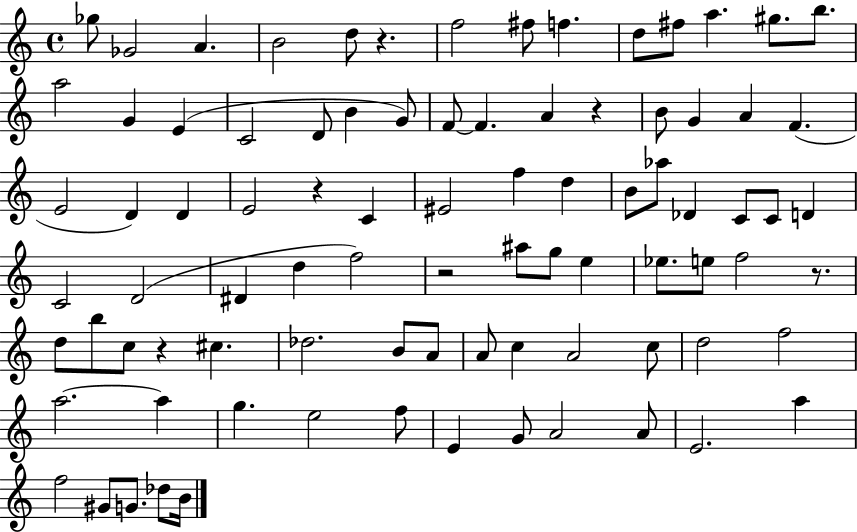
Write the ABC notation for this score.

X:1
T:
M:C
L:1/8
K:C
_g _G4 A3 | B4 d z3 | f4 ^f =f3 | d ^f a3 ^g3/2 b3/2 |
a4 G2 (E2 | C4 D B2 G) | F- F3 A2 z2 | B G2 A2 (F3 |
E4 D2) D2 | E4 z2 C2 | ^E4 f2 d2 | B _a _D2 C C =D2 |
C4 (D4 | ^D2 =d2 f4) | z4 ^a g e2 | _e3/2 =e f4 z3/2 |
d b c z2 ^c3 | _d6 B A | A c2 A4 c | d4 f4 |
a6- a2 | g3 e4 f | E2 G A4 A | E6 a2 |
f4 ^G =G3/2 _d B/2 |]